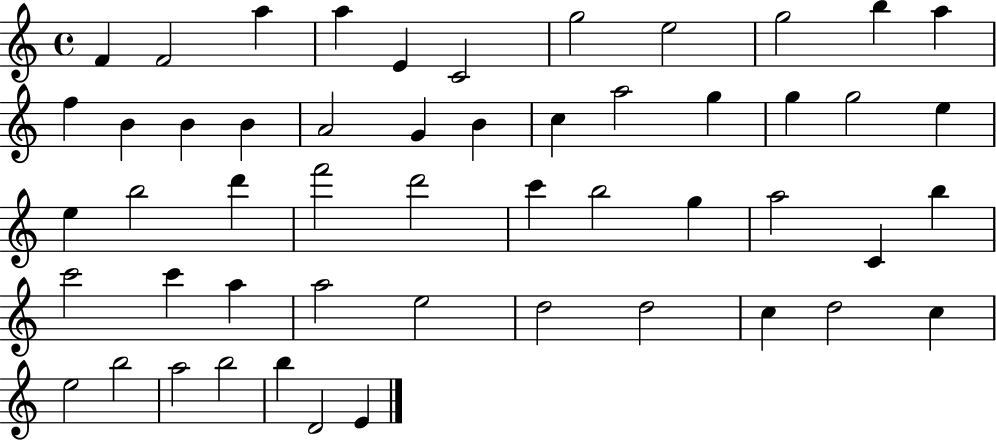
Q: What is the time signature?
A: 4/4